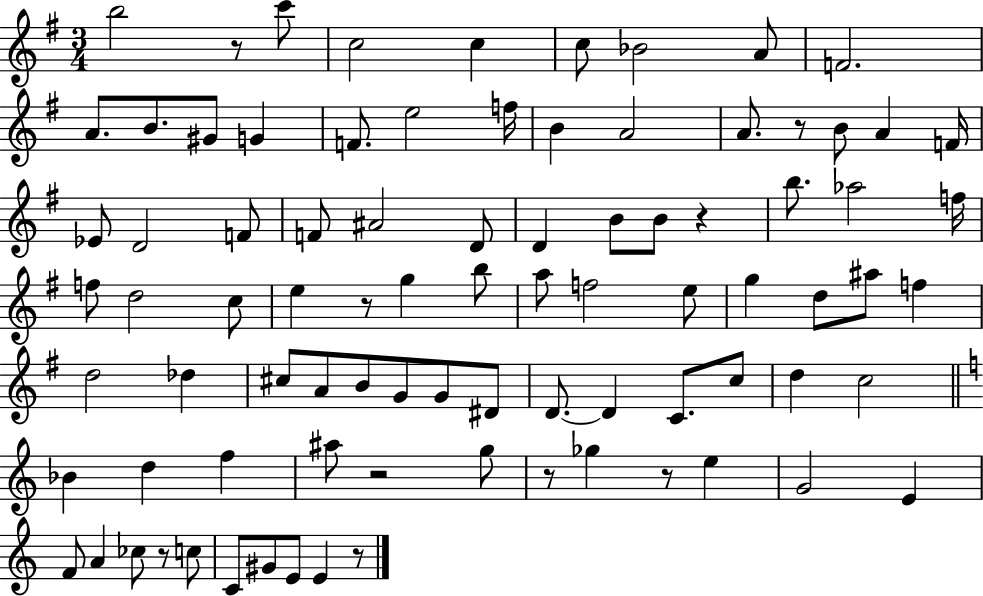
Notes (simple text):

B5/h R/e C6/e C5/h C5/q C5/e Bb4/h A4/e F4/h. A4/e. B4/e. G#4/e G4/q F4/e. E5/h F5/s B4/q A4/h A4/e. R/e B4/e A4/q F4/s Eb4/e D4/h F4/e F4/e A#4/h D4/e D4/q B4/e B4/e R/q B5/e. Ab5/h F5/s F5/e D5/h C5/e E5/q R/e G5/q B5/e A5/e F5/h E5/e G5/q D5/e A#5/e F5/q D5/h Db5/q C#5/e A4/e B4/e G4/e G4/e D#4/e D4/e. D4/q C4/e. C5/e D5/q C5/h Bb4/q D5/q F5/q A#5/e R/h G5/e R/e Gb5/q R/e E5/q G4/h E4/q F4/e A4/q Cb5/e R/e C5/e C4/e G#4/e E4/e E4/q R/e